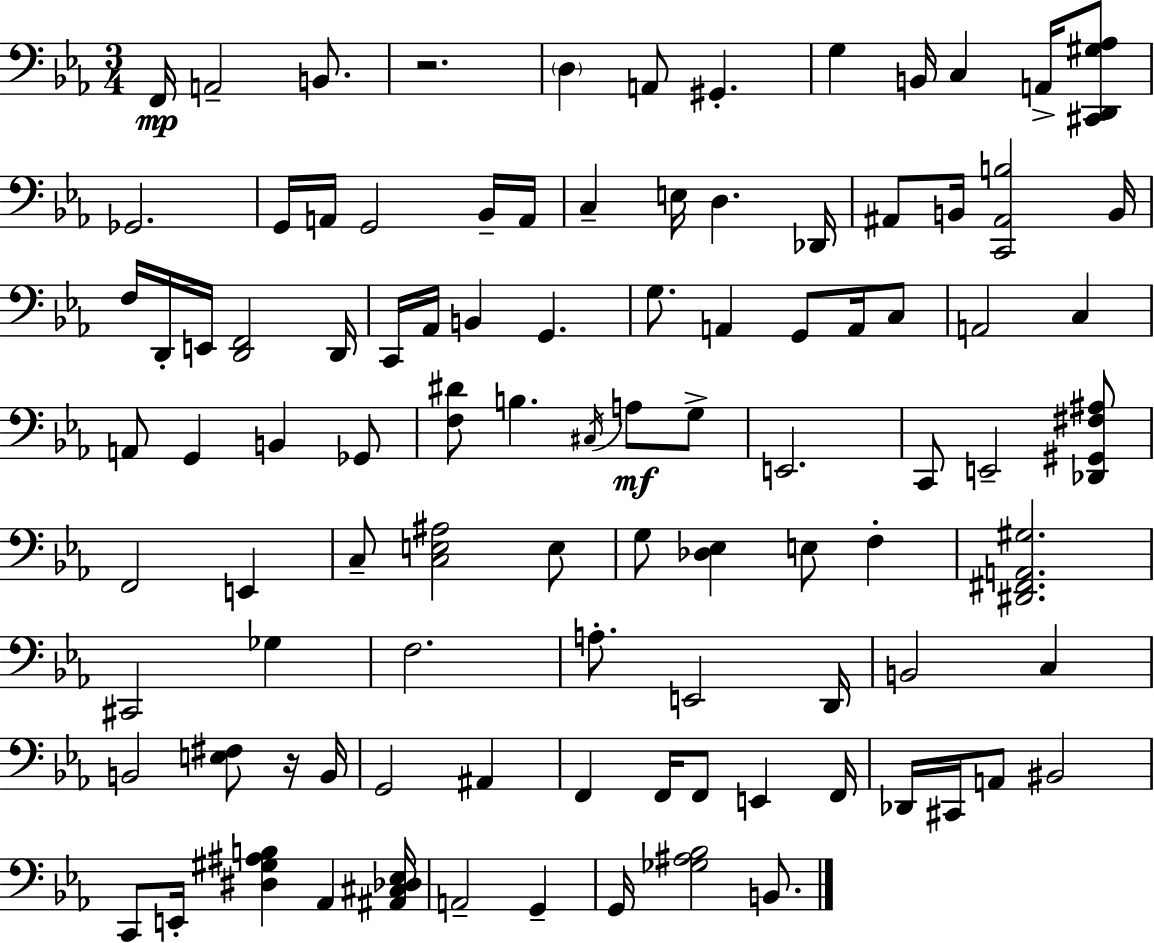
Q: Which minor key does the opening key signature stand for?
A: C minor